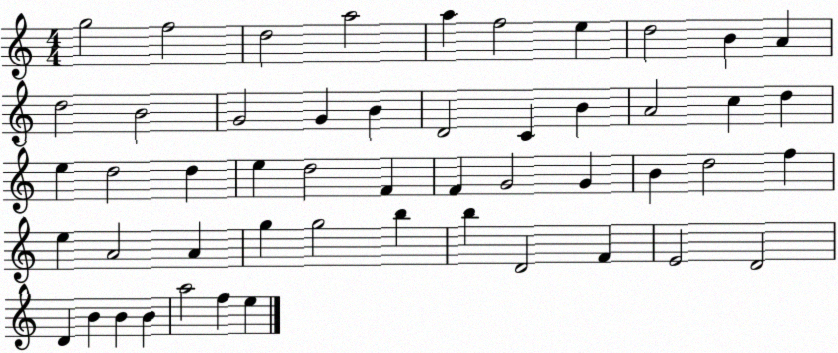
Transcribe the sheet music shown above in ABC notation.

X:1
T:
M:4/4
L:1/8
K:C
g4 f4 | d4 a4 | a2 f4 e2 | d4 B2 A2 |
d4 B4 | G4 G2 B2 | D4 C2 B2 | A4 c2 d2 |
e2 d4 d2 | e2 d4 F2 | F2 G4 G2 | B2 d4 f2 |
e2 A4 A2 | g2 g4 b2 | b2 D4 F2 | E4 D4 |
D2 B2 B2 B2 | a4 f2 e2 |]